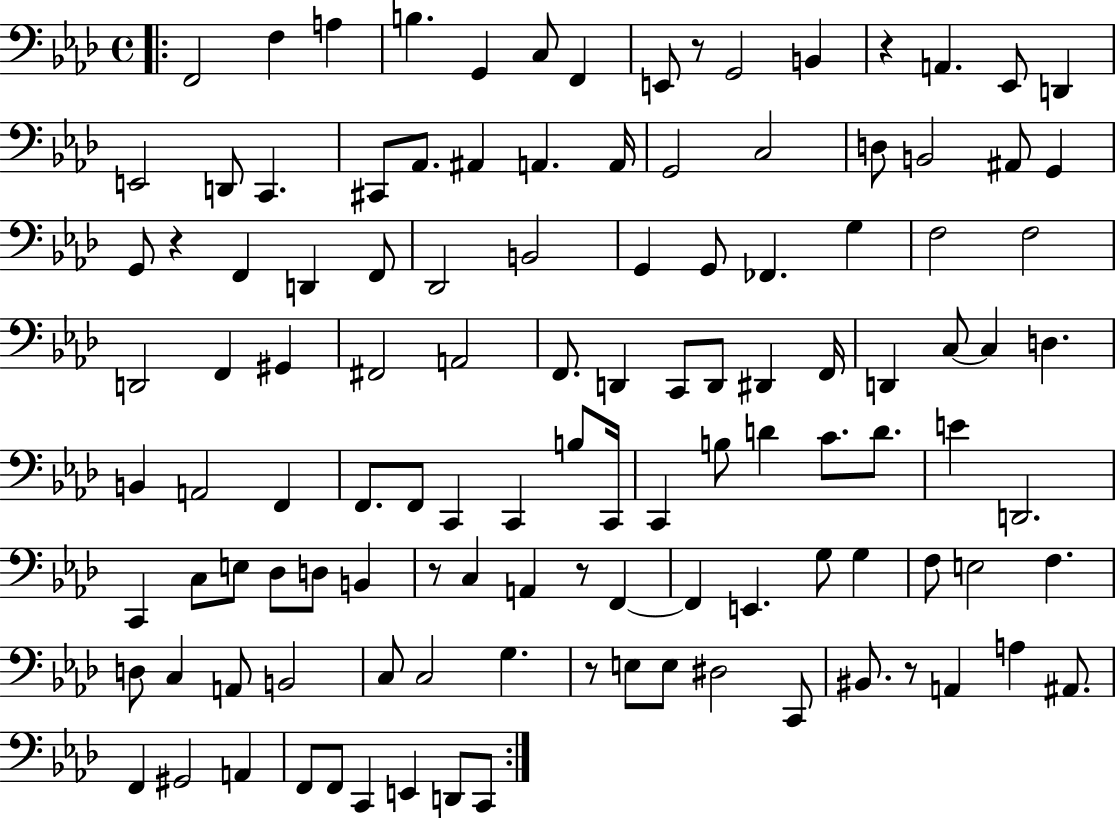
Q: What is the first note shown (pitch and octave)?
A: F2